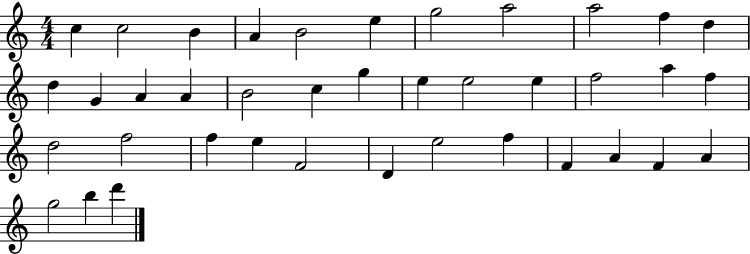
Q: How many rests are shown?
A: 0